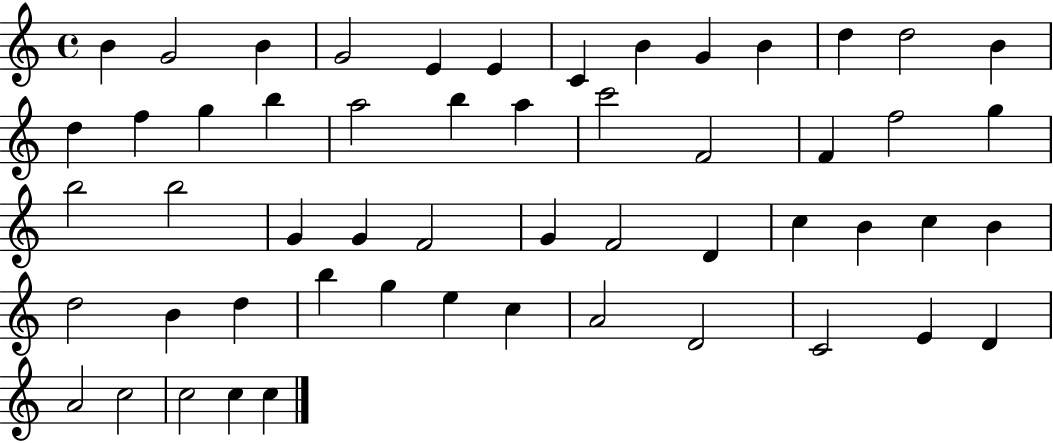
B4/q G4/h B4/q G4/h E4/q E4/q C4/q B4/q G4/q B4/q D5/q D5/h B4/q D5/q F5/q G5/q B5/q A5/h B5/q A5/q C6/h F4/h F4/q F5/h G5/q B5/h B5/h G4/q G4/q F4/h G4/q F4/h D4/q C5/q B4/q C5/q B4/q D5/h B4/q D5/q B5/q G5/q E5/q C5/q A4/h D4/h C4/h E4/q D4/q A4/h C5/h C5/h C5/q C5/q